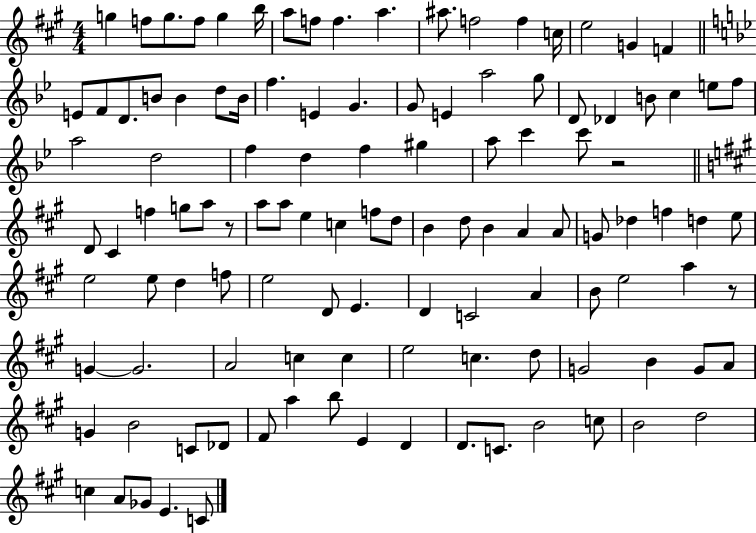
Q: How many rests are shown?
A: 3